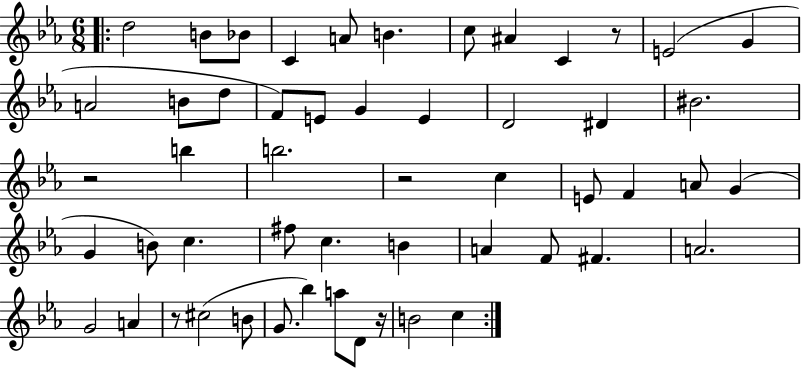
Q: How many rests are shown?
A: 5